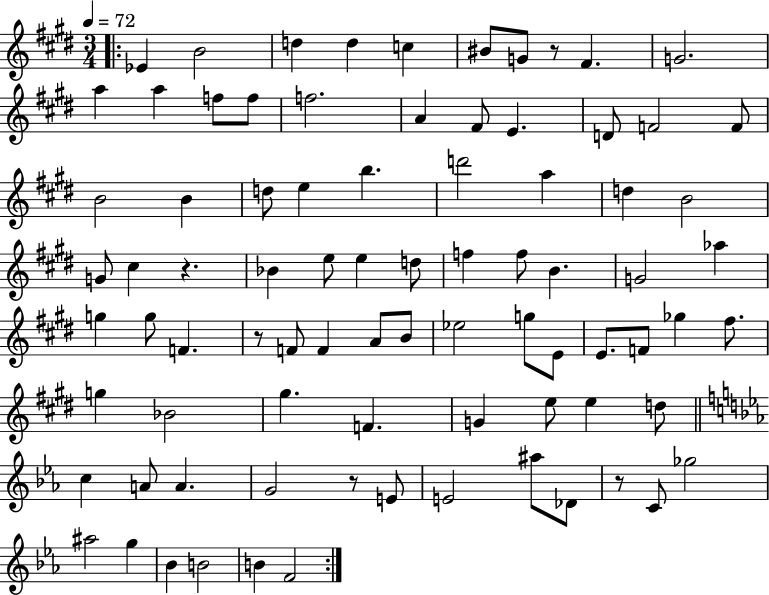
{
  \clef treble
  \numericTimeSignature
  \time 3/4
  \key e \major
  \tempo 4 = 72
  \repeat volta 2 { \bar ".|:" ees'4 b'2 | d''4 d''4 c''4 | bis'8 g'8 r8 fis'4. | g'2. | \break a''4 a''4 f''8 f''8 | f''2. | a'4 fis'8 e'4. | d'8 f'2 f'8 | \break b'2 b'4 | d''8 e''4 b''4. | d'''2 a''4 | d''4 b'2 | \break g'8 cis''4 r4. | bes'4 e''8 e''4 d''8 | f''4 f''8 b'4. | g'2 aes''4 | \break g''4 g''8 f'4. | r8 f'8 f'4 a'8 b'8 | ees''2 g''8 e'8 | e'8. f'8 ges''4 fis''8. | \break g''4 bes'2 | gis''4. f'4. | g'4 e''8 e''4 d''8 | \bar "||" \break \key ees \major c''4 a'8 a'4. | g'2 r8 e'8 | e'2 ais''8 des'8 | r8 c'8 ges''2 | \break ais''2 g''4 | bes'4 b'2 | b'4 f'2 | }
}